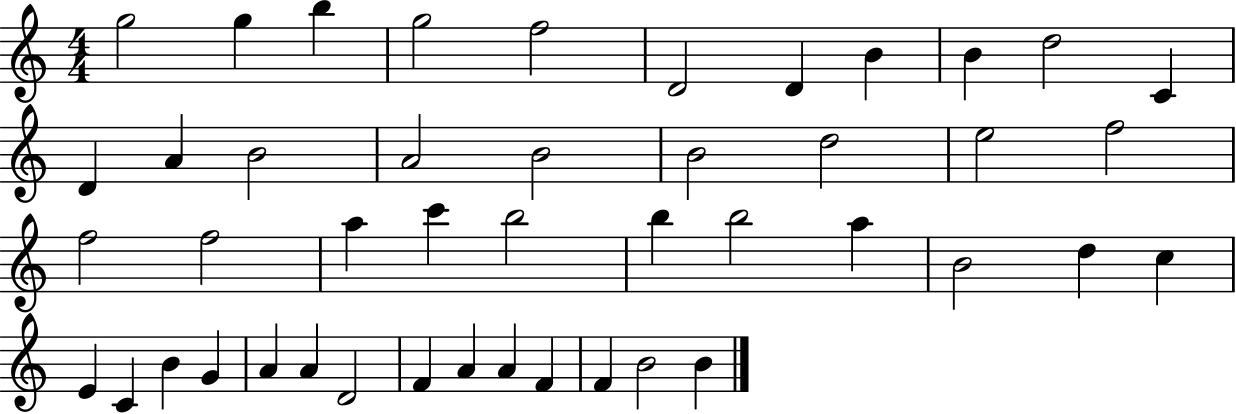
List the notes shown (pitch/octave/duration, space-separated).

G5/h G5/q B5/q G5/h F5/h D4/h D4/q B4/q B4/q D5/h C4/q D4/q A4/q B4/h A4/h B4/h B4/h D5/h E5/h F5/h F5/h F5/h A5/q C6/q B5/h B5/q B5/h A5/q B4/h D5/q C5/q E4/q C4/q B4/q G4/q A4/q A4/q D4/h F4/q A4/q A4/q F4/q F4/q B4/h B4/q